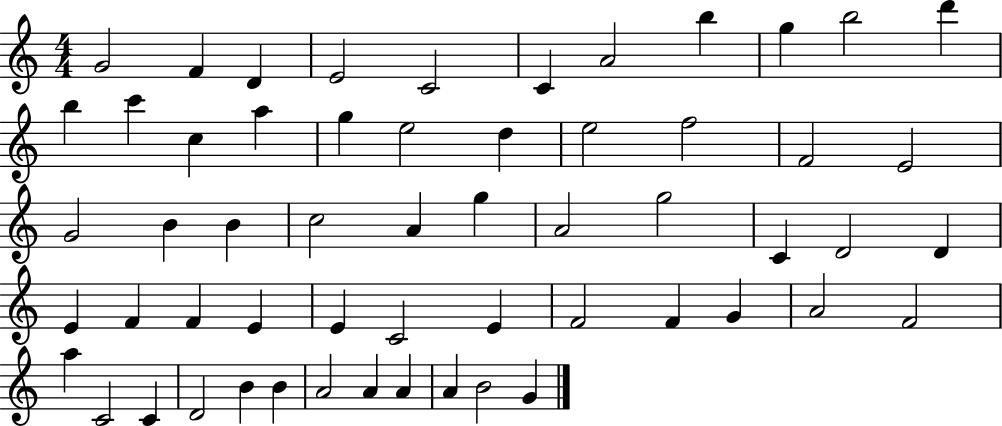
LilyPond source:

{
  \clef treble
  \numericTimeSignature
  \time 4/4
  \key c \major
  g'2 f'4 d'4 | e'2 c'2 | c'4 a'2 b''4 | g''4 b''2 d'''4 | \break b''4 c'''4 c''4 a''4 | g''4 e''2 d''4 | e''2 f''2 | f'2 e'2 | \break g'2 b'4 b'4 | c''2 a'4 g''4 | a'2 g''2 | c'4 d'2 d'4 | \break e'4 f'4 f'4 e'4 | e'4 c'2 e'4 | f'2 f'4 g'4 | a'2 f'2 | \break a''4 c'2 c'4 | d'2 b'4 b'4 | a'2 a'4 a'4 | a'4 b'2 g'4 | \break \bar "|."
}